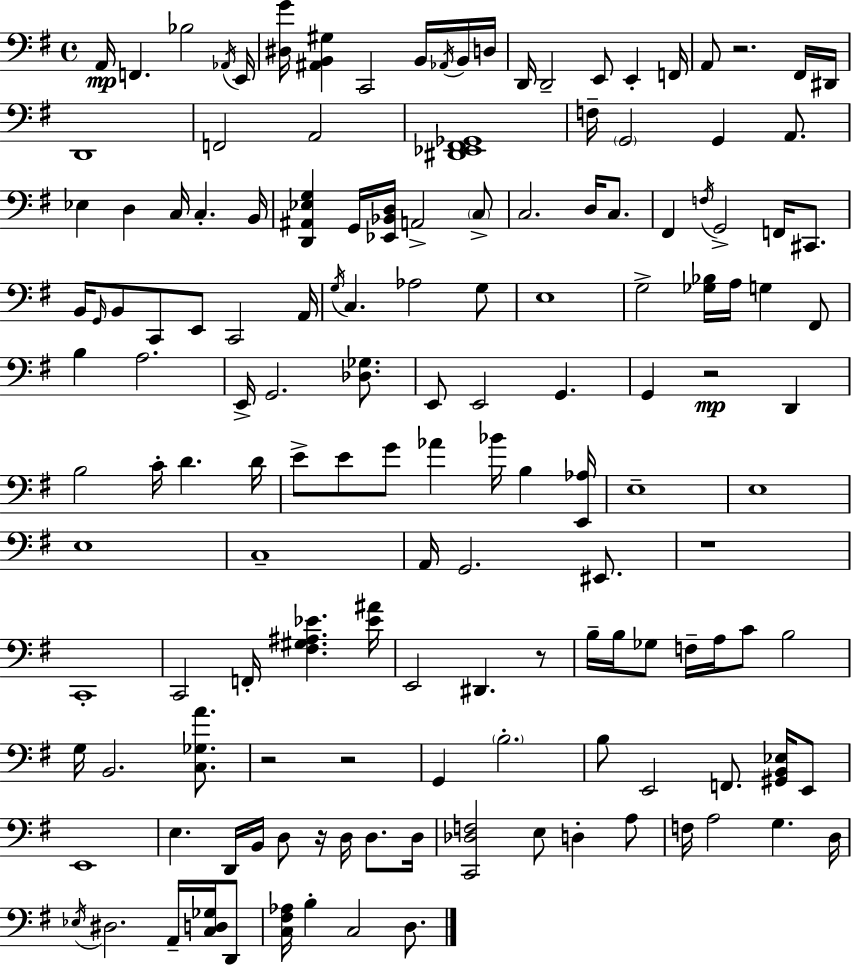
X:1
T:
M:C
L:1/8
K:Em clef=bass
!mp!A,,/2 =F,,3 _B,4 {/_A,,/2} E,,/2 | [^D,G]/2 [^A,,B,,^G,]2 C,,4 B,,/2 {/_A,,/2} B,,/2 =D,/2 | D,,/2 !tenuto!D,,4 E,, .E,,2 =F,,/2 | A,, z6 F,,/2 ^D,,/2 |
D,,8 | =F,,4 A,,4 | [^D,,_E,,F,,_G,,]8 | !tenuto!=F,/2 G,,4 G,,2 A,,3/2 |
_E,2 D,2 C,/2 .C,3 B,,/2 | [D,,^A,,_E,G,]2 G,,/2 [_E,,_B,,D,]/2 !accent!=A,,4 !accent!C, | C,6 D,/2 C,3/2 | F,,2 {/=F,/2} !accent!G,,4 =F,,/2 ^C,,3/2 |
B,,/2 {G,,/2} B,, C,, E,, C,,4 A,,/2 | {/G,/2} C,3 _A,4 G, | E,8 | !accent!G,4 [_G,_B,]/2 A,/2 =G,2 F,, |
B,2 A,6 | !accent!E,,/2 G,,6 [_D,_G,]3/2 | E,, E,,4 G,,3 | G,,2 !mp!z4 D,,2 |
B,4 .C/2 D3 D/2 | !accent!E E G _A2 _B/2 =B,2 [E,,_A,]/2 | !tenuto!E,8 | E,8 |
E,8 | !tenuto!C,8 | A,,/2 G,,6 ^E,,3/2 | z8 |
.C,,8 | C,,4 .=F,,/2 [^F,^G,^A,_E]3 [_E^A]/2 | E,,4 ^D,,3 z | !tenuto!B,/2 B,/2 _G, !tenuto!=F,/2 A,/2 C B,4 |
G,/2 B,,6 [C,_G,A]3/2 | z4 z4 | G,,2 .B,6 | B, E,,4 =F,,3/2 [^G,,B,,_E,]/2 =E,, |
E,,8 | E,3 D,,/2 B,,/2 D, z/2 D,/2 D,3/2 D,/2 | [C,,_D,=F,]4 E, .=D,2 A, | =F,/2 A,4 G,3 D,/2 |
{/_E,/2} ^D,6 !tenuto!A,,/2 [C,=D,_G,]/2 =D,, | [C,F,_A,]/2 .B,2 C,4 D,3/2 |]